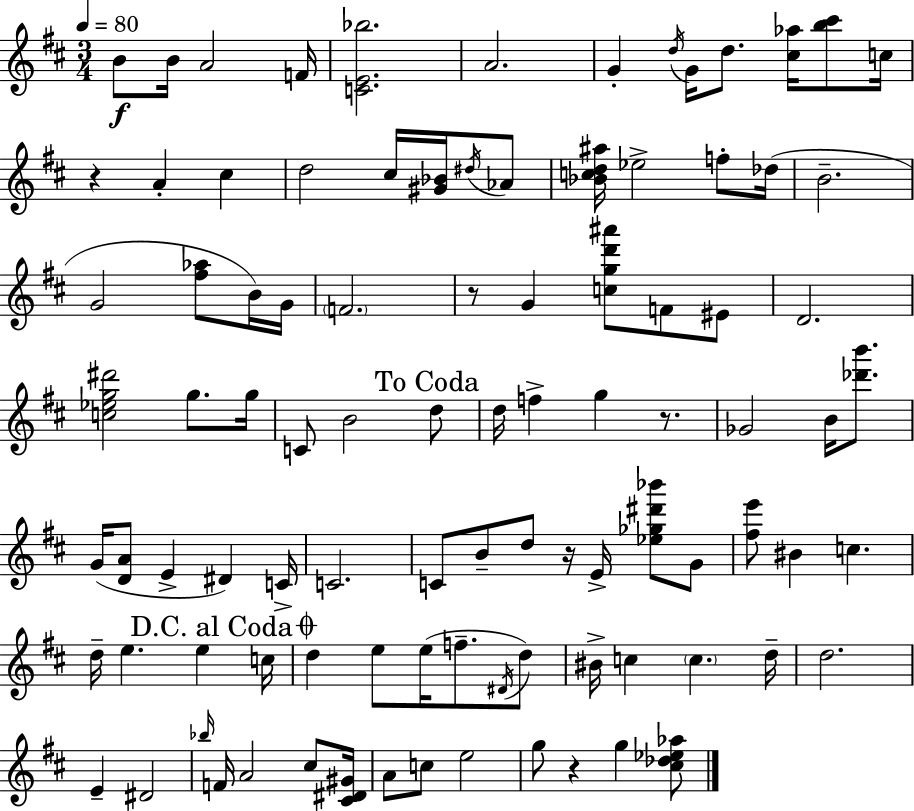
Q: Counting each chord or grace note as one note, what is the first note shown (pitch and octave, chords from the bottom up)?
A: B4